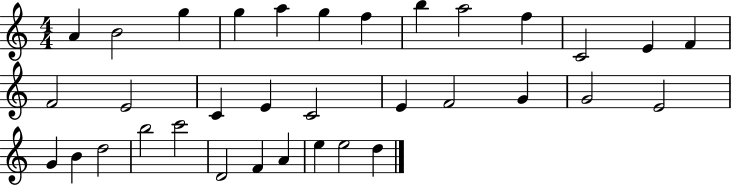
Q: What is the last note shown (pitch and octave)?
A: D5